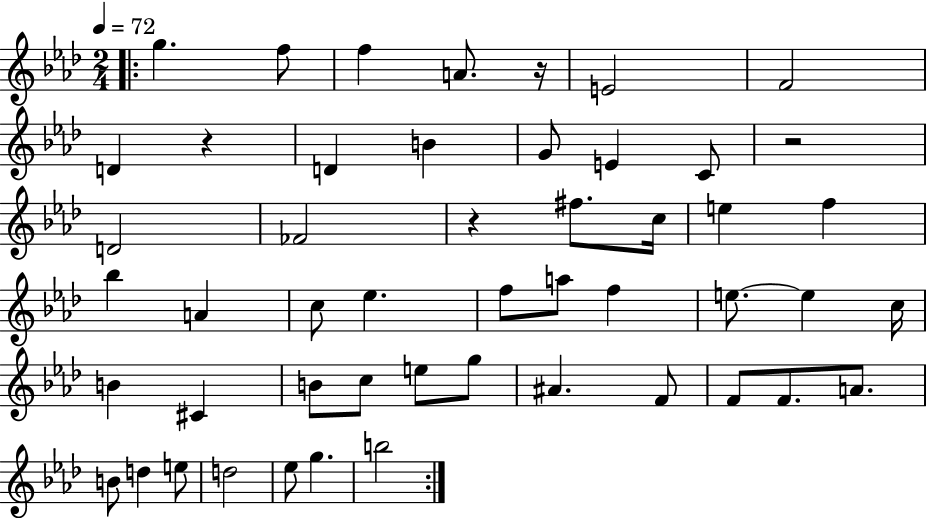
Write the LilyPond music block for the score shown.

{
  \clef treble
  \numericTimeSignature
  \time 2/4
  \key aes \major
  \tempo 4 = 72
  \repeat volta 2 { \bar ".|:" g''4. f''8 | f''4 a'8. r16 | e'2 | f'2 | \break d'4 r4 | d'4 b'4 | g'8 e'4 c'8 | r2 | \break d'2 | fes'2 | r4 fis''8. c''16 | e''4 f''4 | \break bes''4 a'4 | c''8 ees''4. | f''8 a''8 f''4 | e''8.~ e''4 c''16 | \break b'4 cis'4 | b'8 c''8 e''8 g''8 | ais'4. f'8 | f'8 f'8. a'8. | \break b'8 d''4 e''8 | d''2 | ees''8 g''4. | b''2 | \break }
}